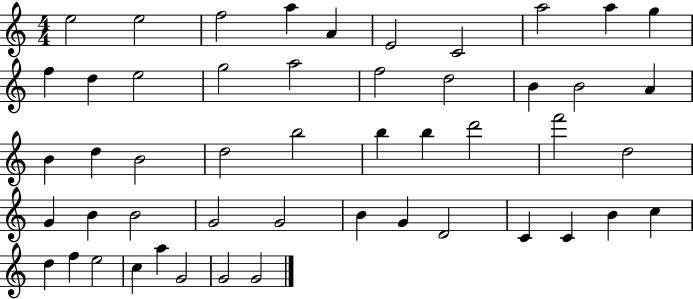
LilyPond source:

{
  \clef treble
  \numericTimeSignature
  \time 4/4
  \key c \major
  e''2 e''2 | f''2 a''4 a'4 | e'2 c'2 | a''2 a''4 g''4 | \break f''4 d''4 e''2 | g''2 a''2 | f''2 d''2 | b'4 b'2 a'4 | \break b'4 d''4 b'2 | d''2 b''2 | b''4 b''4 d'''2 | f'''2 d''2 | \break g'4 b'4 b'2 | g'2 g'2 | b'4 g'4 d'2 | c'4 c'4 b'4 c''4 | \break d''4 f''4 e''2 | c''4 a''4 g'2 | g'2 g'2 | \bar "|."
}